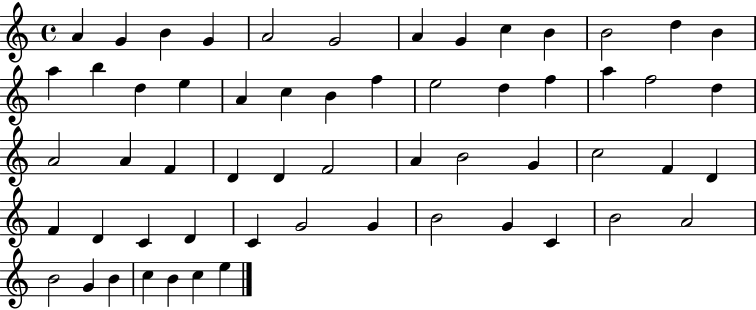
{
  \clef treble
  \time 4/4
  \defaultTimeSignature
  \key c \major
  a'4 g'4 b'4 g'4 | a'2 g'2 | a'4 g'4 c''4 b'4 | b'2 d''4 b'4 | \break a''4 b''4 d''4 e''4 | a'4 c''4 b'4 f''4 | e''2 d''4 f''4 | a''4 f''2 d''4 | \break a'2 a'4 f'4 | d'4 d'4 f'2 | a'4 b'2 g'4 | c''2 f'4 d'4 | \break f'4 d'4 c'4 d'4 | c'4 g'2 g'4 | b'2 g'4 c'4 | b'2 a'2 | \break b'2 g'4 b'4 | c''4 b'4 c''4 e''4 | \bar "|."
}